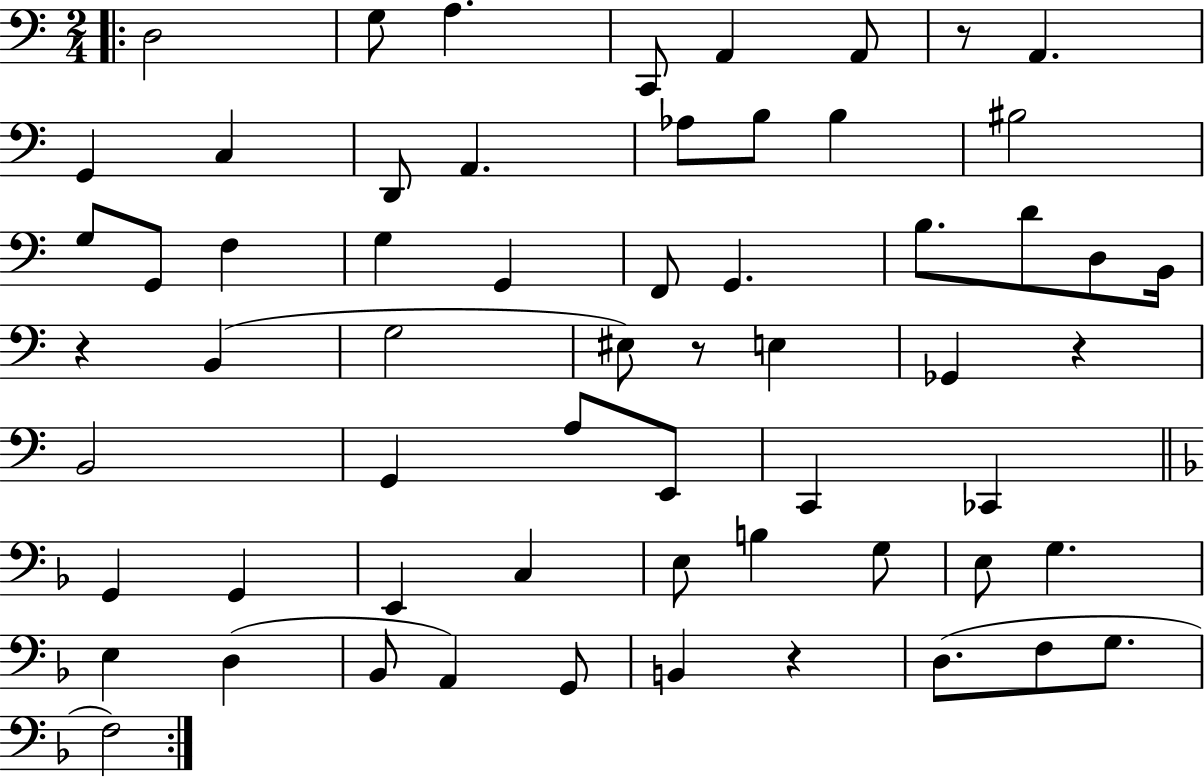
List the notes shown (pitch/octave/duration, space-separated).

D3/h G3/e A3/q. C2/e A2/q A2/e R/e A2/q. G2/q C3/q D2/e A2/q. Ab3/e B3/e B3/q B#3/h G3/e G2/e F3/q G3/q G2/q F2/e G2/q. B3/e. D4/e D3/e B2/s R/q B2/q G3/h E#3/e R/e E3/q Gb2/q R/q B2/h G2/q A3/e E2/e C2/q Cb2/q G2/q G2/q E2/q C3/q E3/e B3/q G3/e E3/e G3/q. E3/q D3/q Bb2/e A2/q G2/e B2/q R/q D3/e. F3/e G3/e. F3/h